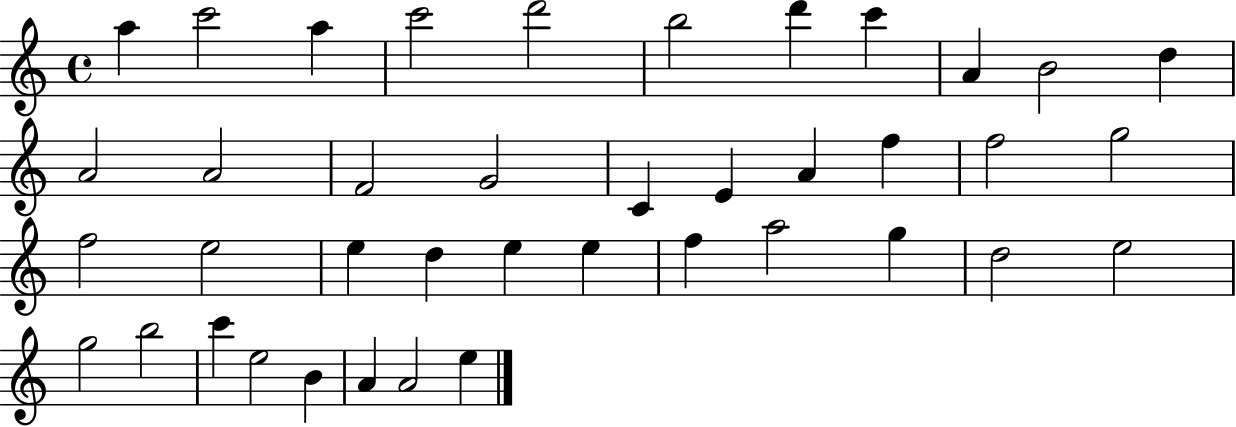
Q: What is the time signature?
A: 4/4